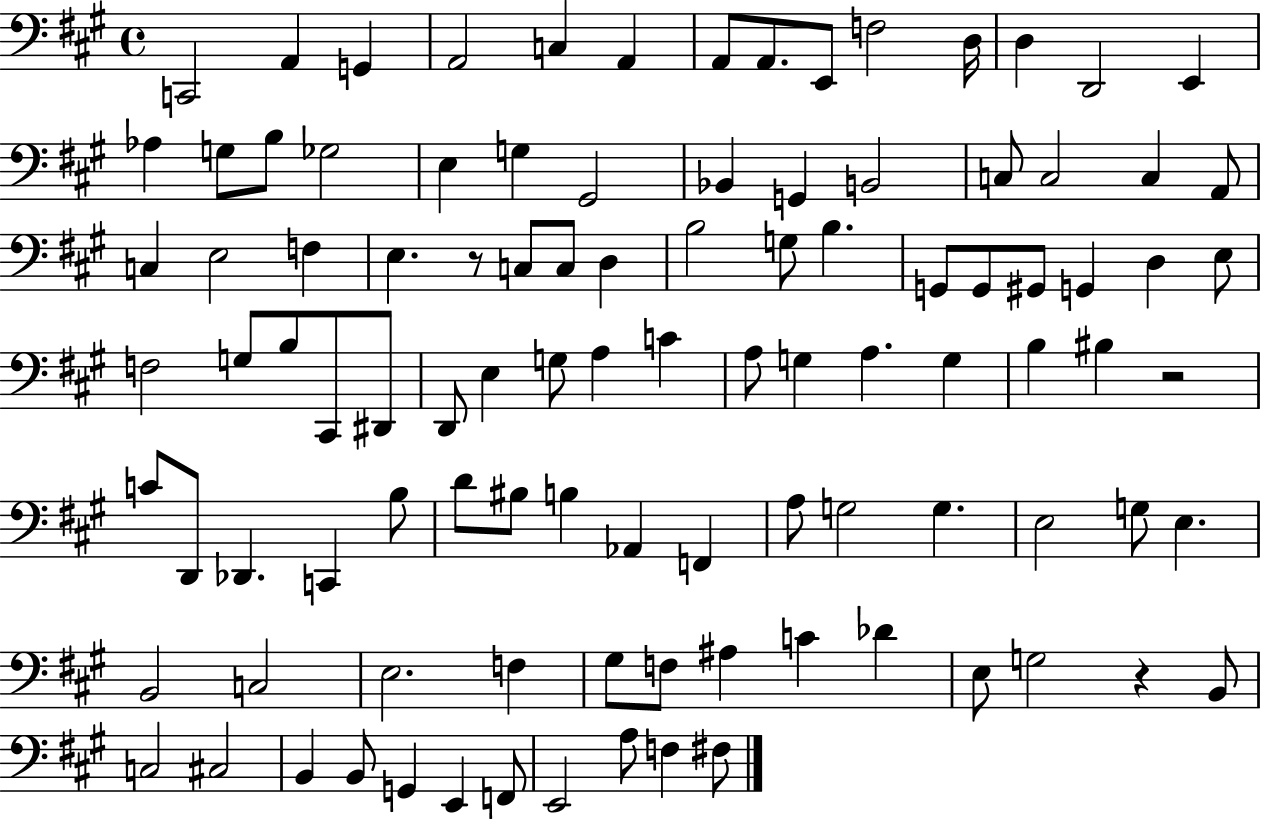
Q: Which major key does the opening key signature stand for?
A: A major